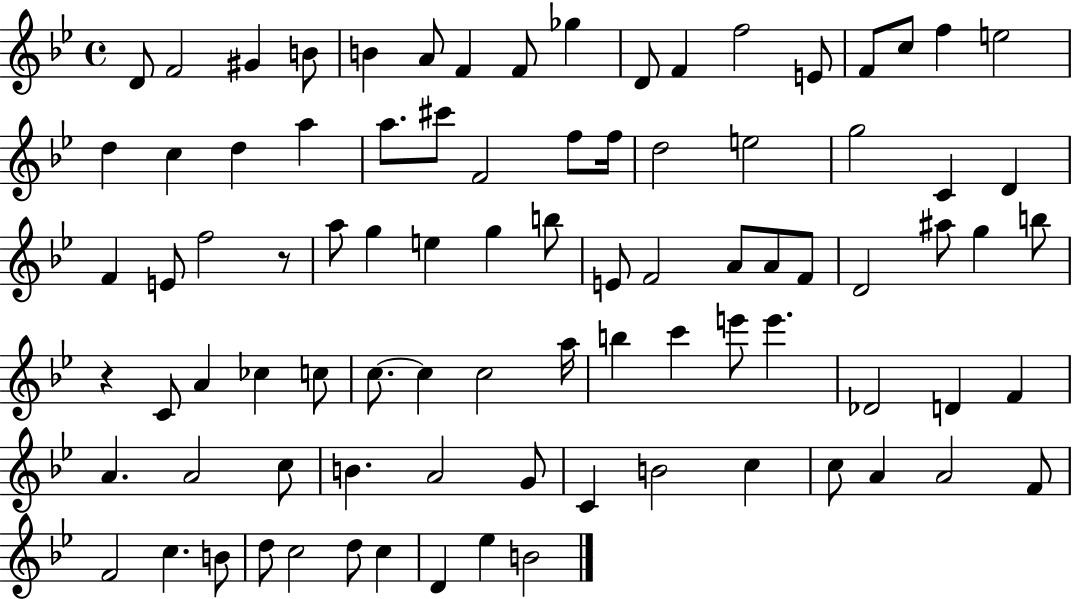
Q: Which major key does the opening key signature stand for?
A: Bb major